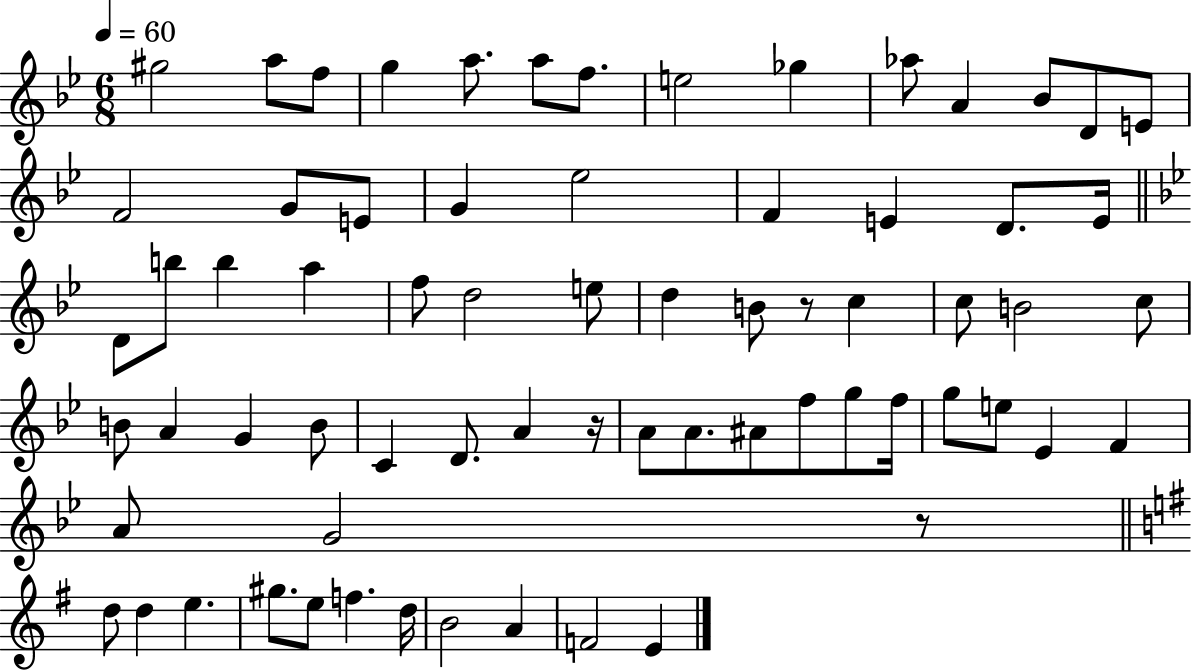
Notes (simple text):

G#5/h A5/e F5/e G5/q A5/e. A5/e F5/e. E5/h Gb5/q Ab5/e A4/q Bb4/e D4/e E4/e F4/h G4/e E4/e G4/q Eb5/h F4/q E4/q D4/e. E4/s D4/e B5/e B5/q A5/q F5/e D5/h E5/e D5/q B4/e R/e C5/q C5/e B4/h C5/e B4/e A4/q G4/q B4/e C4/q D4/e. A4/q R/s A4/e A4/e. A#4/e F5/e G5/e F5/s G5/e E5/e Eb4/q F4/q A4/e G4/h R/e D5/e D5/q E5/q. G#5/e. E5/e F5/q. D5/s B4/h A4/q F4/h E4/q